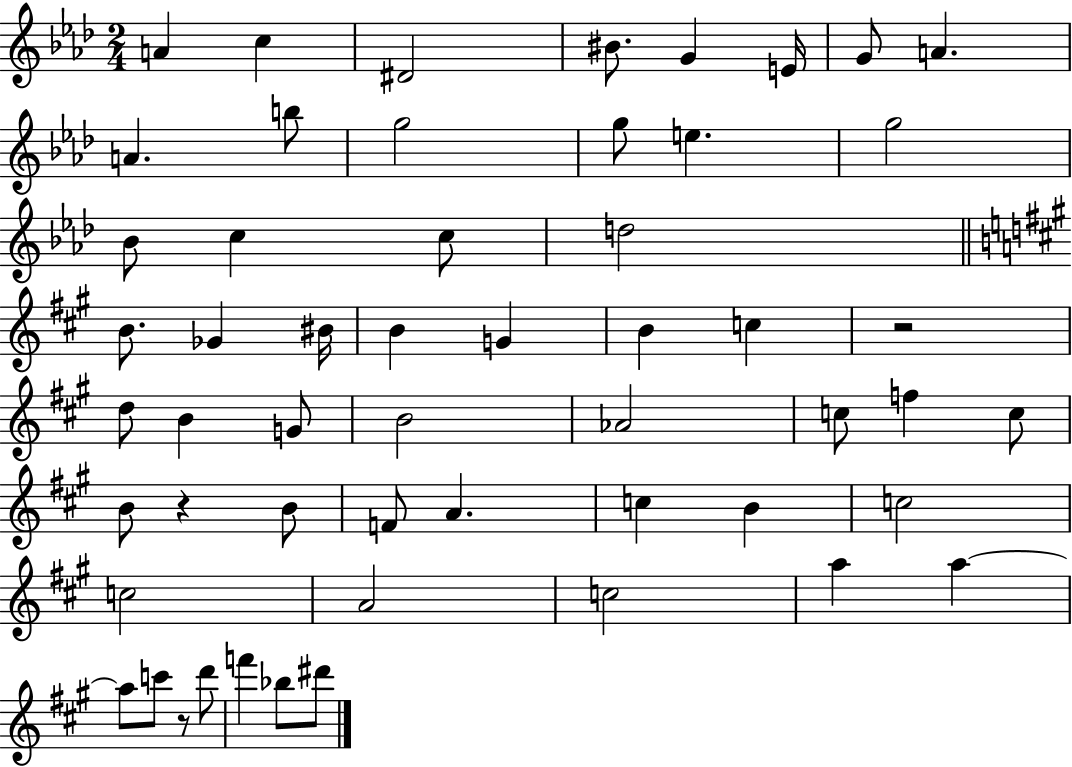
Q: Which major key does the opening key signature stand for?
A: Ab major